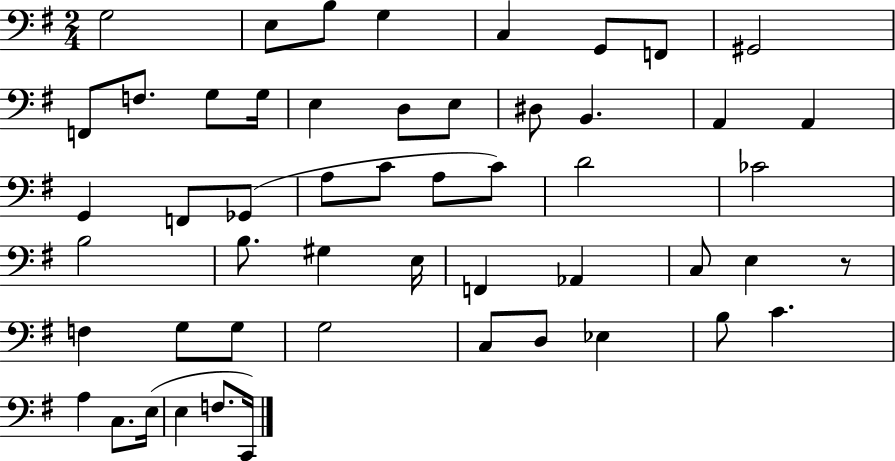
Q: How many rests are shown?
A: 1